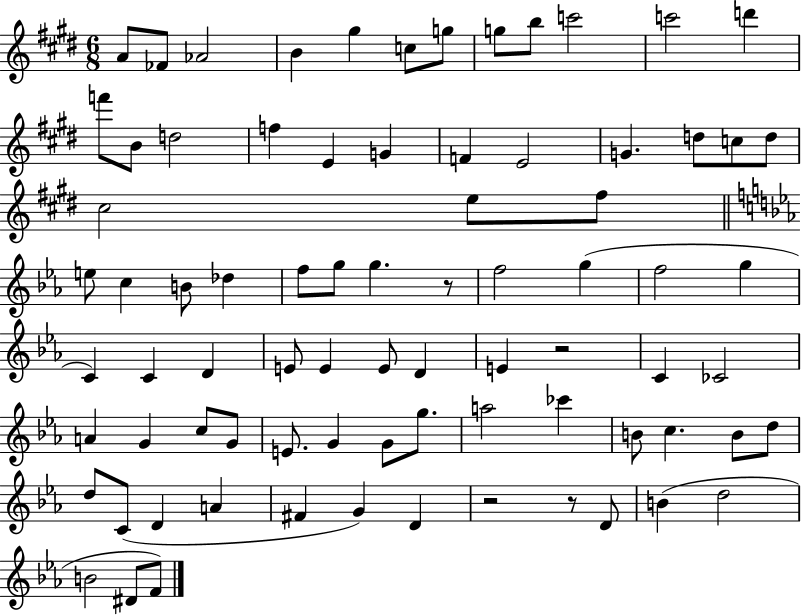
{
  \clef treble
  \numericTimeSignature
  \time 6/8
  \key e \major
  a'8 fes'8 aes'2 | b'4 gis''4 c''8 g''8 | g''8 b''8 c'''2 | c'''2 d'''4 | \break f'''8 b'8 d''2 | f''4 e'4 g'4 | f'4 e'2 | g'4. d''8 c''8 d''8 | \break cis''2 e''8 fis''8 | \bar "||" \break \key c \minor e''8 c''4 b'8 des''4 | f''8 g''8 g''4. r8 | f''2 g''4( | f''2 g''4 | \break c'4) c'4 d'4 | e'8 e'4 e'8 d'4 | e'4 r2 | c'4 ces'2 | \break a'4 g'4 c''8 g'8 | e'8. g'4 g'8 g''8. | a''2 ces'''4 | b'8 c''4. b'8 d''8 | \break d''8 c'8( d'4 a'4 | fis'4 g'4) d'4 | r2 r8 d'8 | b'4( d''2 | \break b'2 dis'8 f'8) | \bar "|."
}